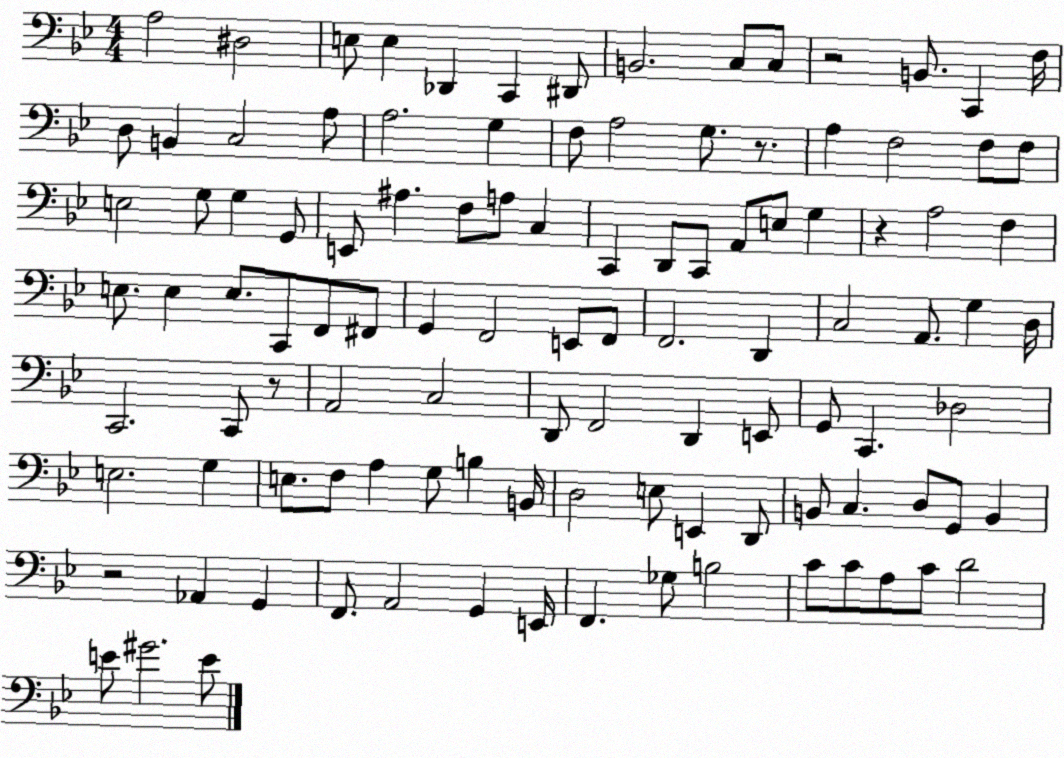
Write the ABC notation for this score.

X:1
T:
M:4/4
L:1/8
K:Bb clef=bass
A,4 ^D,4 | =E, =E,2 _D,,2 C,,2 ^D,, | =B,,6 C, C, | z4 =B,,3/2 C,,2 F,/2 |
D, =B,,2 C,4 A, | A,6 G,2 | F, A,4 G,3/2 z3/2 | A,2 F,4 F, F, |
=E,4 G, G,2 G,, | =E,, ^A,3 F, =A, C,2 | C,,2 D,, C,, A,, =E, G,2 | z2 A,4 F,2 |
=E,3/2 =E,2 =E,3/2 C,, F,, ^F,, | G,,2 F,,4 =E,, F,, | F,,6 D,,2 | C,4 A,,3/2 G,2 D,/2 |
C,,6 C,, z | A,,4 C,4 | D,, F,,4 D,,2 =E,, | G,, C,,3 _D,4 |
=E,6 G,2 | =E,3/2 F, A,2 G, =B,2 =B,,/2 | D,4 =E, =E,,2 D,, | =B,, C,3 D, G,, =B,,2 |
z4 _A,,2 G,,2 | F,,3/2 A,,4 G,,2 =E,,/2 | F,,3 _G, =B,4 | C C A, C D4 |
=E ^G6 =E |]